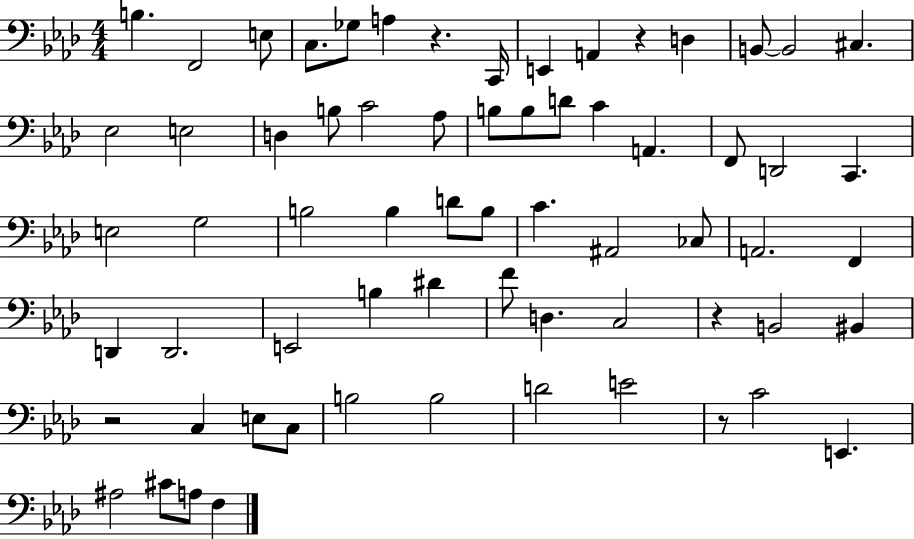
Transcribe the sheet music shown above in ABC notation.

X:1
T:
M:4/4
L:1/8
K:Ab clef=bass
=B,3 F,,4 =E, | C,3/2 _G, =A,2 z3 C,,/2 | =E,,2 =A,,2 z2 =D,2 | =B,,- =B,,4 ^C,3 |
E,4 =E,4 | =D,2 =B, C4 A, | =B, =B, =D C2 =A,,3 | F,, =D,,4 C,,3 |
=E,4 G,4 | =B,4 =B,2 =D =B, | C3 ^A,,4 _C, | =A,,6 F,,2 |
=D,,2 =D,,6 | =E,,4 =B,2 ^D2 | F =D,3 C,4 | z2 =B,,4 ^B,,2 |
z4 C,2 =E, C, | =B,4 =B,4 | =D4 =E4 | z C4 =E,,3 |
^A,4 ^C =A, F,2 |]